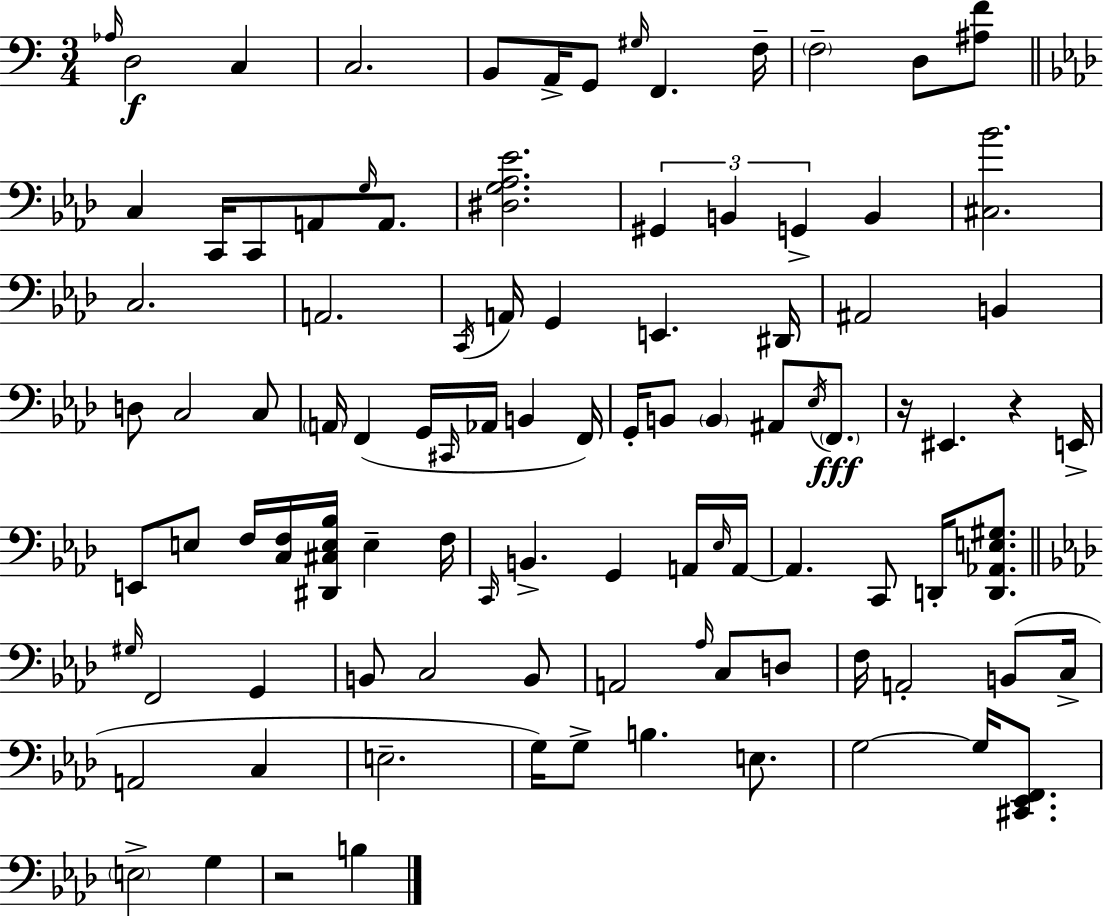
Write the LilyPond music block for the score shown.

{
  \clef bass
  \numericTimeSignature
  \time 3/4
  \key c \major
  \grace { aes16 }\f d2 c4 | c2. | b,8 a,16-> g,8 \grace { gis16 } f,4. f16-- | \parenthesize f2-- d8 <ais f'>8 | \break \bar "||" \break \key aes \major c4 c,16 c,8 a,8 \grace { g16 } a,8. | <dis g aes ees'>2. | \tuplet 3/2 { gis,4 b,4 g,4-> } b,4 | <cis bes'>2. | \break c2. | a,2. | \acciaccatura { c,16 } a,16 g,4 e,4. dis,16 | ais,2 b,4 | \break d8 c2 c8 | \parenthesize a,16 f,4( g,16 \grace { cis,16 } aes,16 b,4 f,16) | g,16-. b,8 \parenthesize b,4 ais,8 \acciaccatura { ees16 } \parenthesize f,8.\fff | r16 eis,4. r4 e,16-> | \break e,8 e8 f16 <c f>16 <dis, cis e bes>16 e4-- f16 | \grace { c,16 } b,4.-> g,4 a,16 \grace { ees16 } a,16~ | a,4. c,8 d,16-. <d, aes, e gis>8. | \bar "||" \break \key f \minor \grace { gis16 } f,2 g,4 | b,8 c2 b,8 | a,2 \grace { aes16 } c8 d8 | f16 a,2-. b,8( c16-> | \break a,2 c4 | e2.-- | g16) g8-> b4. e8. | g2~ g16 <cis, ees, f,>8. | \break \parenthesize e2-> g4 | r2 b4 | \bar "|."
}